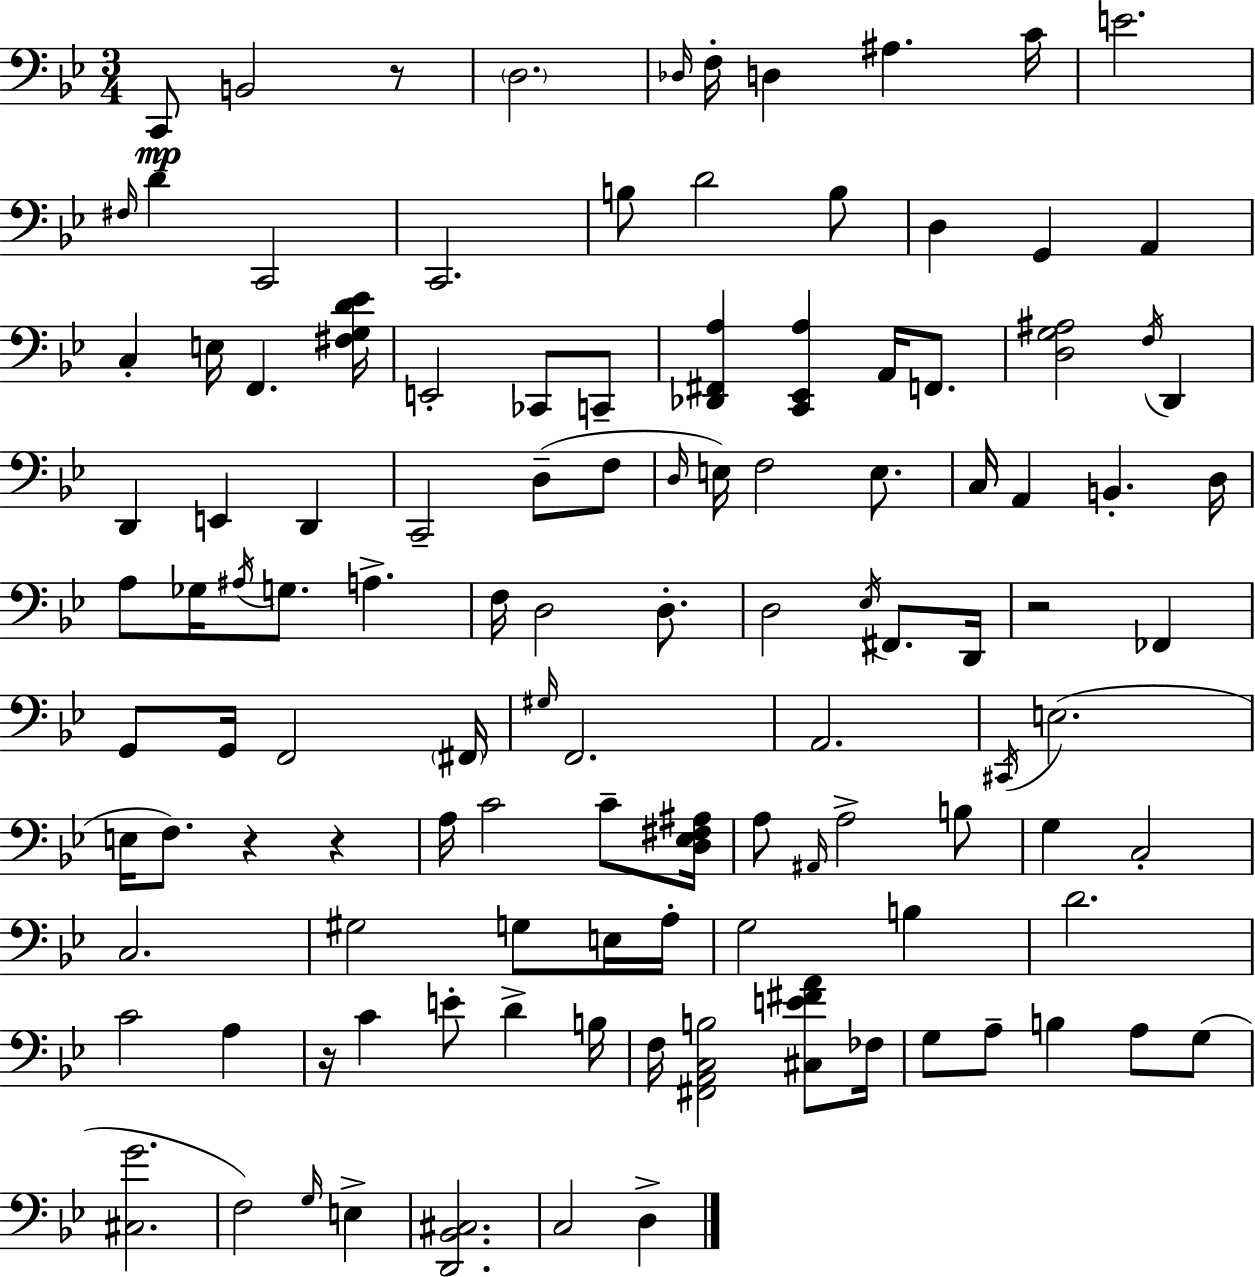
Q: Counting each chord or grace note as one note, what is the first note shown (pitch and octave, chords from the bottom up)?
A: C2